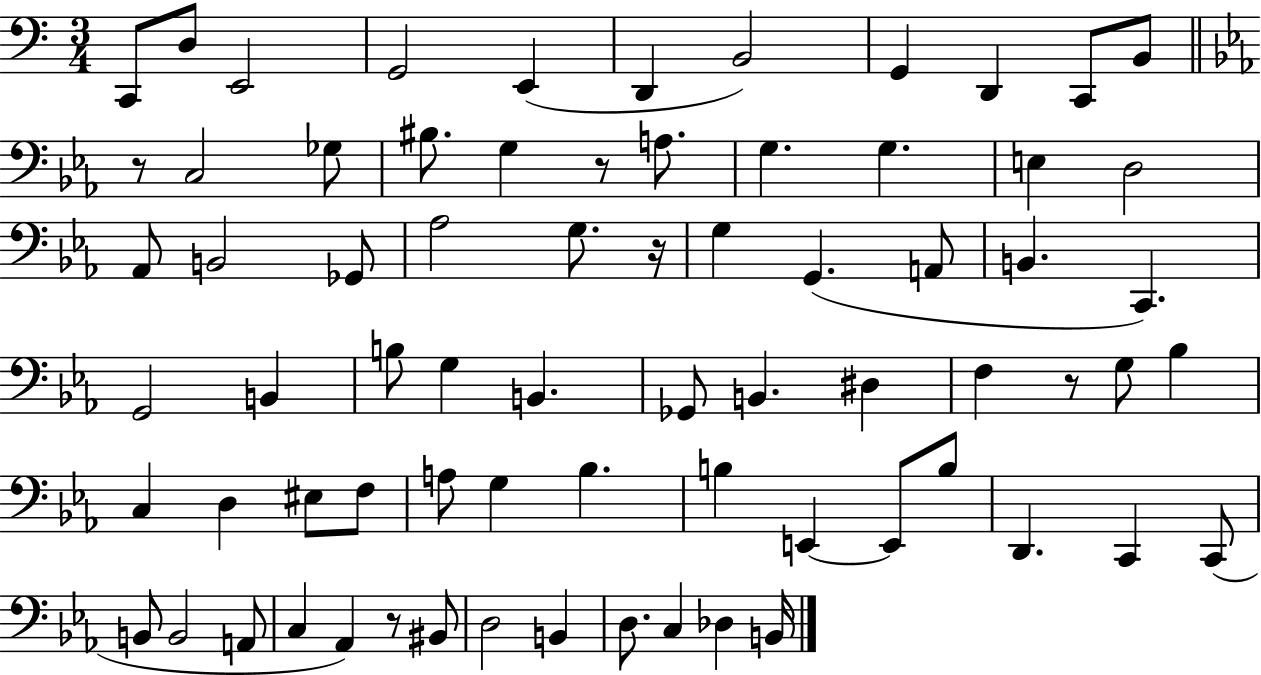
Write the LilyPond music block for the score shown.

{
  \clef bass
  \numericTimeSignature
  \time 3/4
  \key c \major
  c,8 d8 e,2 | g,2 e,4( | d,4 b,2) | g,4 d,4 c,8 b,8 | \break \bar "||" \break \key ees \major r8 c2 ges8 | bis8. g4 r8 a8. | g4. g4. | e4 d2 | \break aes,8 b,2 ges,8 | aes2 g8. r16 | g4 g,4.( a,8 | b,4. c,4.) | \break g,2 b,4 | b8 g4 b,4. | ges,8 b,4. dis4 | f4 r8 g8 bes4 | \break c4 d4 eis8 f8 | a8 g4 bes4. | b4 e,4~ e,8 b8 | d,4. c,4 c,8( | \break b,8 b,2 a,8 | c4 aes,4) r8 bis,8 | d2 b,4 | d8. c4 des4 b,16 | \break \bar "|."
}